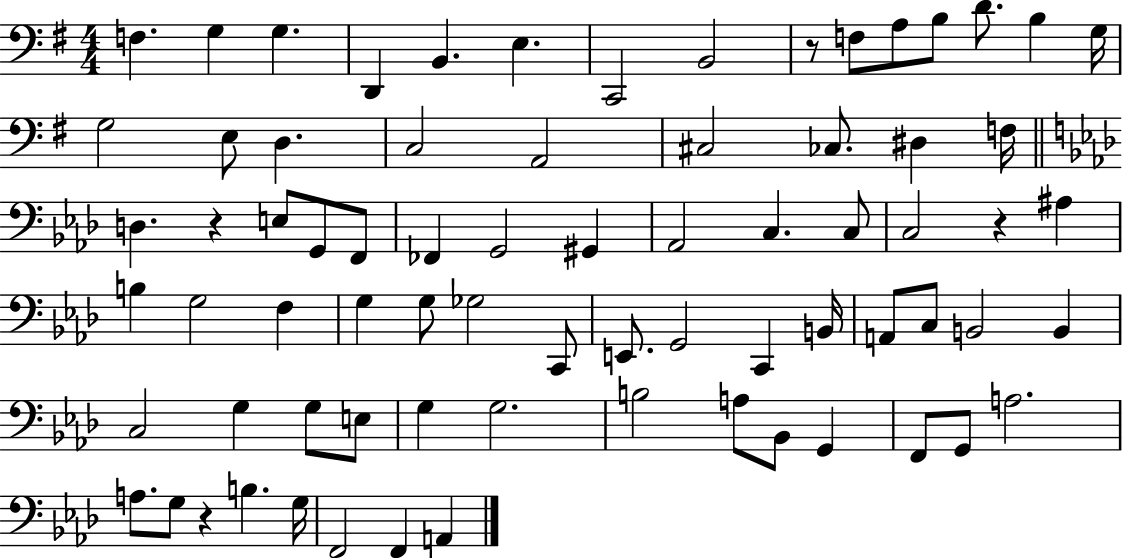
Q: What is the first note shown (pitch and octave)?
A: F3